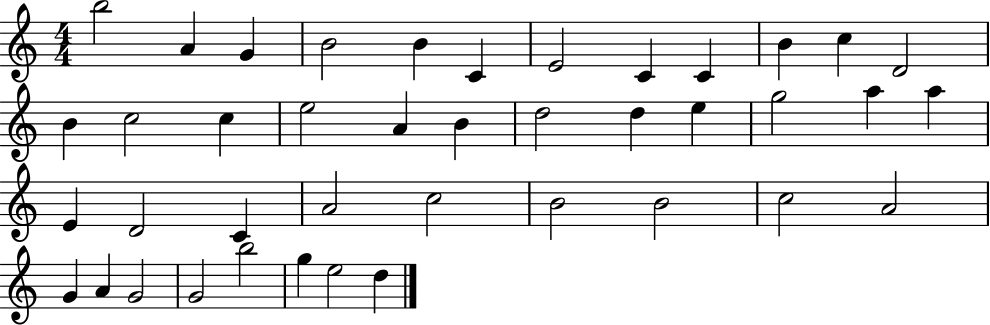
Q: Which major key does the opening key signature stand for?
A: C major